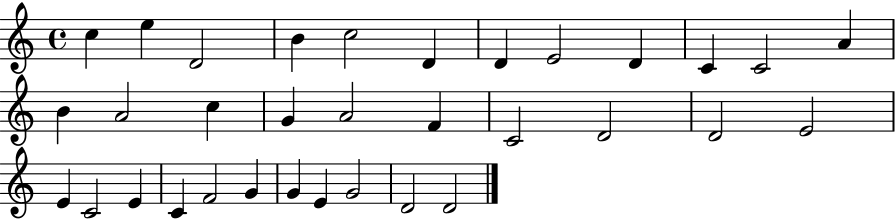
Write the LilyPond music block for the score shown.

{
  \clef treble
  \time 4/4
  \defaultTimeSignature
  \key c \major
  c''4 e''4 d'2 | b'4 c''2 d'4 | d'4 e'2 d'4 | c'4 c'2 a'4 | \break b'4 a'2 c''4 | g'4 a'2 f'4 | c'2 d'2 | d'2 e'2 | \break e'4 c'2 e'4 | c'4 f'2 g'4 | g'4 e'4 g'2 | d'2 d'2 | \break \bar "|."
}